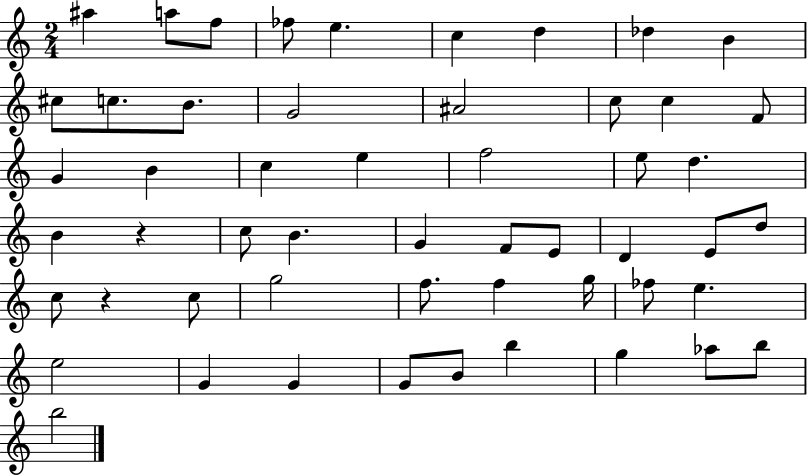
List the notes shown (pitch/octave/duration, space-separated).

A#5/q A5/e F5/e Fb5/e E5/q. C5/q D5/q Db5/q B4/q C#5/e C5/e. B4/e. G4/h A#4/h C5/e C5/q F4/e G4/q B4/q C5/q E5/q F5/h E5/e D5/q. B4/q R/q C5/e B4/q. G4/q F4/e E4/e D4/q E4/e D5/e C5/e R/q C5/e G5/h F5/e. F5/q G5/s Fb5/e E5/q. E5/h G4/q G4/q G4/e B4/e B5/q G5/q Ab5/e B5/e B5/h